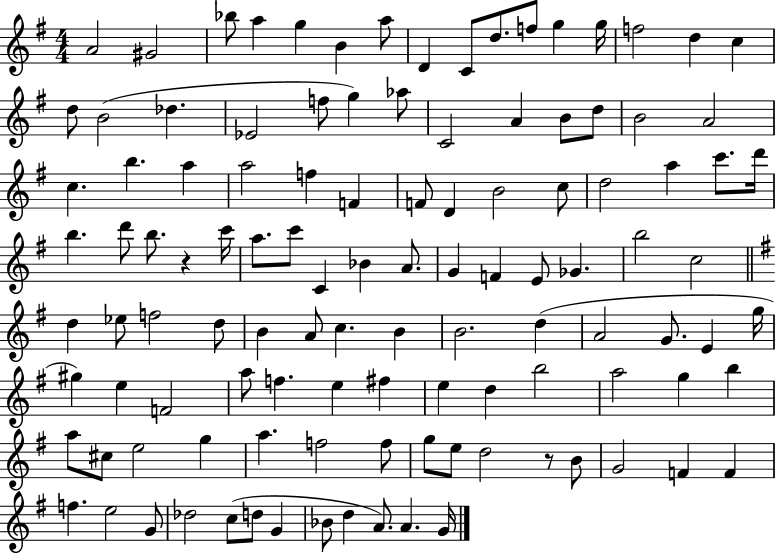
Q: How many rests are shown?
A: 2